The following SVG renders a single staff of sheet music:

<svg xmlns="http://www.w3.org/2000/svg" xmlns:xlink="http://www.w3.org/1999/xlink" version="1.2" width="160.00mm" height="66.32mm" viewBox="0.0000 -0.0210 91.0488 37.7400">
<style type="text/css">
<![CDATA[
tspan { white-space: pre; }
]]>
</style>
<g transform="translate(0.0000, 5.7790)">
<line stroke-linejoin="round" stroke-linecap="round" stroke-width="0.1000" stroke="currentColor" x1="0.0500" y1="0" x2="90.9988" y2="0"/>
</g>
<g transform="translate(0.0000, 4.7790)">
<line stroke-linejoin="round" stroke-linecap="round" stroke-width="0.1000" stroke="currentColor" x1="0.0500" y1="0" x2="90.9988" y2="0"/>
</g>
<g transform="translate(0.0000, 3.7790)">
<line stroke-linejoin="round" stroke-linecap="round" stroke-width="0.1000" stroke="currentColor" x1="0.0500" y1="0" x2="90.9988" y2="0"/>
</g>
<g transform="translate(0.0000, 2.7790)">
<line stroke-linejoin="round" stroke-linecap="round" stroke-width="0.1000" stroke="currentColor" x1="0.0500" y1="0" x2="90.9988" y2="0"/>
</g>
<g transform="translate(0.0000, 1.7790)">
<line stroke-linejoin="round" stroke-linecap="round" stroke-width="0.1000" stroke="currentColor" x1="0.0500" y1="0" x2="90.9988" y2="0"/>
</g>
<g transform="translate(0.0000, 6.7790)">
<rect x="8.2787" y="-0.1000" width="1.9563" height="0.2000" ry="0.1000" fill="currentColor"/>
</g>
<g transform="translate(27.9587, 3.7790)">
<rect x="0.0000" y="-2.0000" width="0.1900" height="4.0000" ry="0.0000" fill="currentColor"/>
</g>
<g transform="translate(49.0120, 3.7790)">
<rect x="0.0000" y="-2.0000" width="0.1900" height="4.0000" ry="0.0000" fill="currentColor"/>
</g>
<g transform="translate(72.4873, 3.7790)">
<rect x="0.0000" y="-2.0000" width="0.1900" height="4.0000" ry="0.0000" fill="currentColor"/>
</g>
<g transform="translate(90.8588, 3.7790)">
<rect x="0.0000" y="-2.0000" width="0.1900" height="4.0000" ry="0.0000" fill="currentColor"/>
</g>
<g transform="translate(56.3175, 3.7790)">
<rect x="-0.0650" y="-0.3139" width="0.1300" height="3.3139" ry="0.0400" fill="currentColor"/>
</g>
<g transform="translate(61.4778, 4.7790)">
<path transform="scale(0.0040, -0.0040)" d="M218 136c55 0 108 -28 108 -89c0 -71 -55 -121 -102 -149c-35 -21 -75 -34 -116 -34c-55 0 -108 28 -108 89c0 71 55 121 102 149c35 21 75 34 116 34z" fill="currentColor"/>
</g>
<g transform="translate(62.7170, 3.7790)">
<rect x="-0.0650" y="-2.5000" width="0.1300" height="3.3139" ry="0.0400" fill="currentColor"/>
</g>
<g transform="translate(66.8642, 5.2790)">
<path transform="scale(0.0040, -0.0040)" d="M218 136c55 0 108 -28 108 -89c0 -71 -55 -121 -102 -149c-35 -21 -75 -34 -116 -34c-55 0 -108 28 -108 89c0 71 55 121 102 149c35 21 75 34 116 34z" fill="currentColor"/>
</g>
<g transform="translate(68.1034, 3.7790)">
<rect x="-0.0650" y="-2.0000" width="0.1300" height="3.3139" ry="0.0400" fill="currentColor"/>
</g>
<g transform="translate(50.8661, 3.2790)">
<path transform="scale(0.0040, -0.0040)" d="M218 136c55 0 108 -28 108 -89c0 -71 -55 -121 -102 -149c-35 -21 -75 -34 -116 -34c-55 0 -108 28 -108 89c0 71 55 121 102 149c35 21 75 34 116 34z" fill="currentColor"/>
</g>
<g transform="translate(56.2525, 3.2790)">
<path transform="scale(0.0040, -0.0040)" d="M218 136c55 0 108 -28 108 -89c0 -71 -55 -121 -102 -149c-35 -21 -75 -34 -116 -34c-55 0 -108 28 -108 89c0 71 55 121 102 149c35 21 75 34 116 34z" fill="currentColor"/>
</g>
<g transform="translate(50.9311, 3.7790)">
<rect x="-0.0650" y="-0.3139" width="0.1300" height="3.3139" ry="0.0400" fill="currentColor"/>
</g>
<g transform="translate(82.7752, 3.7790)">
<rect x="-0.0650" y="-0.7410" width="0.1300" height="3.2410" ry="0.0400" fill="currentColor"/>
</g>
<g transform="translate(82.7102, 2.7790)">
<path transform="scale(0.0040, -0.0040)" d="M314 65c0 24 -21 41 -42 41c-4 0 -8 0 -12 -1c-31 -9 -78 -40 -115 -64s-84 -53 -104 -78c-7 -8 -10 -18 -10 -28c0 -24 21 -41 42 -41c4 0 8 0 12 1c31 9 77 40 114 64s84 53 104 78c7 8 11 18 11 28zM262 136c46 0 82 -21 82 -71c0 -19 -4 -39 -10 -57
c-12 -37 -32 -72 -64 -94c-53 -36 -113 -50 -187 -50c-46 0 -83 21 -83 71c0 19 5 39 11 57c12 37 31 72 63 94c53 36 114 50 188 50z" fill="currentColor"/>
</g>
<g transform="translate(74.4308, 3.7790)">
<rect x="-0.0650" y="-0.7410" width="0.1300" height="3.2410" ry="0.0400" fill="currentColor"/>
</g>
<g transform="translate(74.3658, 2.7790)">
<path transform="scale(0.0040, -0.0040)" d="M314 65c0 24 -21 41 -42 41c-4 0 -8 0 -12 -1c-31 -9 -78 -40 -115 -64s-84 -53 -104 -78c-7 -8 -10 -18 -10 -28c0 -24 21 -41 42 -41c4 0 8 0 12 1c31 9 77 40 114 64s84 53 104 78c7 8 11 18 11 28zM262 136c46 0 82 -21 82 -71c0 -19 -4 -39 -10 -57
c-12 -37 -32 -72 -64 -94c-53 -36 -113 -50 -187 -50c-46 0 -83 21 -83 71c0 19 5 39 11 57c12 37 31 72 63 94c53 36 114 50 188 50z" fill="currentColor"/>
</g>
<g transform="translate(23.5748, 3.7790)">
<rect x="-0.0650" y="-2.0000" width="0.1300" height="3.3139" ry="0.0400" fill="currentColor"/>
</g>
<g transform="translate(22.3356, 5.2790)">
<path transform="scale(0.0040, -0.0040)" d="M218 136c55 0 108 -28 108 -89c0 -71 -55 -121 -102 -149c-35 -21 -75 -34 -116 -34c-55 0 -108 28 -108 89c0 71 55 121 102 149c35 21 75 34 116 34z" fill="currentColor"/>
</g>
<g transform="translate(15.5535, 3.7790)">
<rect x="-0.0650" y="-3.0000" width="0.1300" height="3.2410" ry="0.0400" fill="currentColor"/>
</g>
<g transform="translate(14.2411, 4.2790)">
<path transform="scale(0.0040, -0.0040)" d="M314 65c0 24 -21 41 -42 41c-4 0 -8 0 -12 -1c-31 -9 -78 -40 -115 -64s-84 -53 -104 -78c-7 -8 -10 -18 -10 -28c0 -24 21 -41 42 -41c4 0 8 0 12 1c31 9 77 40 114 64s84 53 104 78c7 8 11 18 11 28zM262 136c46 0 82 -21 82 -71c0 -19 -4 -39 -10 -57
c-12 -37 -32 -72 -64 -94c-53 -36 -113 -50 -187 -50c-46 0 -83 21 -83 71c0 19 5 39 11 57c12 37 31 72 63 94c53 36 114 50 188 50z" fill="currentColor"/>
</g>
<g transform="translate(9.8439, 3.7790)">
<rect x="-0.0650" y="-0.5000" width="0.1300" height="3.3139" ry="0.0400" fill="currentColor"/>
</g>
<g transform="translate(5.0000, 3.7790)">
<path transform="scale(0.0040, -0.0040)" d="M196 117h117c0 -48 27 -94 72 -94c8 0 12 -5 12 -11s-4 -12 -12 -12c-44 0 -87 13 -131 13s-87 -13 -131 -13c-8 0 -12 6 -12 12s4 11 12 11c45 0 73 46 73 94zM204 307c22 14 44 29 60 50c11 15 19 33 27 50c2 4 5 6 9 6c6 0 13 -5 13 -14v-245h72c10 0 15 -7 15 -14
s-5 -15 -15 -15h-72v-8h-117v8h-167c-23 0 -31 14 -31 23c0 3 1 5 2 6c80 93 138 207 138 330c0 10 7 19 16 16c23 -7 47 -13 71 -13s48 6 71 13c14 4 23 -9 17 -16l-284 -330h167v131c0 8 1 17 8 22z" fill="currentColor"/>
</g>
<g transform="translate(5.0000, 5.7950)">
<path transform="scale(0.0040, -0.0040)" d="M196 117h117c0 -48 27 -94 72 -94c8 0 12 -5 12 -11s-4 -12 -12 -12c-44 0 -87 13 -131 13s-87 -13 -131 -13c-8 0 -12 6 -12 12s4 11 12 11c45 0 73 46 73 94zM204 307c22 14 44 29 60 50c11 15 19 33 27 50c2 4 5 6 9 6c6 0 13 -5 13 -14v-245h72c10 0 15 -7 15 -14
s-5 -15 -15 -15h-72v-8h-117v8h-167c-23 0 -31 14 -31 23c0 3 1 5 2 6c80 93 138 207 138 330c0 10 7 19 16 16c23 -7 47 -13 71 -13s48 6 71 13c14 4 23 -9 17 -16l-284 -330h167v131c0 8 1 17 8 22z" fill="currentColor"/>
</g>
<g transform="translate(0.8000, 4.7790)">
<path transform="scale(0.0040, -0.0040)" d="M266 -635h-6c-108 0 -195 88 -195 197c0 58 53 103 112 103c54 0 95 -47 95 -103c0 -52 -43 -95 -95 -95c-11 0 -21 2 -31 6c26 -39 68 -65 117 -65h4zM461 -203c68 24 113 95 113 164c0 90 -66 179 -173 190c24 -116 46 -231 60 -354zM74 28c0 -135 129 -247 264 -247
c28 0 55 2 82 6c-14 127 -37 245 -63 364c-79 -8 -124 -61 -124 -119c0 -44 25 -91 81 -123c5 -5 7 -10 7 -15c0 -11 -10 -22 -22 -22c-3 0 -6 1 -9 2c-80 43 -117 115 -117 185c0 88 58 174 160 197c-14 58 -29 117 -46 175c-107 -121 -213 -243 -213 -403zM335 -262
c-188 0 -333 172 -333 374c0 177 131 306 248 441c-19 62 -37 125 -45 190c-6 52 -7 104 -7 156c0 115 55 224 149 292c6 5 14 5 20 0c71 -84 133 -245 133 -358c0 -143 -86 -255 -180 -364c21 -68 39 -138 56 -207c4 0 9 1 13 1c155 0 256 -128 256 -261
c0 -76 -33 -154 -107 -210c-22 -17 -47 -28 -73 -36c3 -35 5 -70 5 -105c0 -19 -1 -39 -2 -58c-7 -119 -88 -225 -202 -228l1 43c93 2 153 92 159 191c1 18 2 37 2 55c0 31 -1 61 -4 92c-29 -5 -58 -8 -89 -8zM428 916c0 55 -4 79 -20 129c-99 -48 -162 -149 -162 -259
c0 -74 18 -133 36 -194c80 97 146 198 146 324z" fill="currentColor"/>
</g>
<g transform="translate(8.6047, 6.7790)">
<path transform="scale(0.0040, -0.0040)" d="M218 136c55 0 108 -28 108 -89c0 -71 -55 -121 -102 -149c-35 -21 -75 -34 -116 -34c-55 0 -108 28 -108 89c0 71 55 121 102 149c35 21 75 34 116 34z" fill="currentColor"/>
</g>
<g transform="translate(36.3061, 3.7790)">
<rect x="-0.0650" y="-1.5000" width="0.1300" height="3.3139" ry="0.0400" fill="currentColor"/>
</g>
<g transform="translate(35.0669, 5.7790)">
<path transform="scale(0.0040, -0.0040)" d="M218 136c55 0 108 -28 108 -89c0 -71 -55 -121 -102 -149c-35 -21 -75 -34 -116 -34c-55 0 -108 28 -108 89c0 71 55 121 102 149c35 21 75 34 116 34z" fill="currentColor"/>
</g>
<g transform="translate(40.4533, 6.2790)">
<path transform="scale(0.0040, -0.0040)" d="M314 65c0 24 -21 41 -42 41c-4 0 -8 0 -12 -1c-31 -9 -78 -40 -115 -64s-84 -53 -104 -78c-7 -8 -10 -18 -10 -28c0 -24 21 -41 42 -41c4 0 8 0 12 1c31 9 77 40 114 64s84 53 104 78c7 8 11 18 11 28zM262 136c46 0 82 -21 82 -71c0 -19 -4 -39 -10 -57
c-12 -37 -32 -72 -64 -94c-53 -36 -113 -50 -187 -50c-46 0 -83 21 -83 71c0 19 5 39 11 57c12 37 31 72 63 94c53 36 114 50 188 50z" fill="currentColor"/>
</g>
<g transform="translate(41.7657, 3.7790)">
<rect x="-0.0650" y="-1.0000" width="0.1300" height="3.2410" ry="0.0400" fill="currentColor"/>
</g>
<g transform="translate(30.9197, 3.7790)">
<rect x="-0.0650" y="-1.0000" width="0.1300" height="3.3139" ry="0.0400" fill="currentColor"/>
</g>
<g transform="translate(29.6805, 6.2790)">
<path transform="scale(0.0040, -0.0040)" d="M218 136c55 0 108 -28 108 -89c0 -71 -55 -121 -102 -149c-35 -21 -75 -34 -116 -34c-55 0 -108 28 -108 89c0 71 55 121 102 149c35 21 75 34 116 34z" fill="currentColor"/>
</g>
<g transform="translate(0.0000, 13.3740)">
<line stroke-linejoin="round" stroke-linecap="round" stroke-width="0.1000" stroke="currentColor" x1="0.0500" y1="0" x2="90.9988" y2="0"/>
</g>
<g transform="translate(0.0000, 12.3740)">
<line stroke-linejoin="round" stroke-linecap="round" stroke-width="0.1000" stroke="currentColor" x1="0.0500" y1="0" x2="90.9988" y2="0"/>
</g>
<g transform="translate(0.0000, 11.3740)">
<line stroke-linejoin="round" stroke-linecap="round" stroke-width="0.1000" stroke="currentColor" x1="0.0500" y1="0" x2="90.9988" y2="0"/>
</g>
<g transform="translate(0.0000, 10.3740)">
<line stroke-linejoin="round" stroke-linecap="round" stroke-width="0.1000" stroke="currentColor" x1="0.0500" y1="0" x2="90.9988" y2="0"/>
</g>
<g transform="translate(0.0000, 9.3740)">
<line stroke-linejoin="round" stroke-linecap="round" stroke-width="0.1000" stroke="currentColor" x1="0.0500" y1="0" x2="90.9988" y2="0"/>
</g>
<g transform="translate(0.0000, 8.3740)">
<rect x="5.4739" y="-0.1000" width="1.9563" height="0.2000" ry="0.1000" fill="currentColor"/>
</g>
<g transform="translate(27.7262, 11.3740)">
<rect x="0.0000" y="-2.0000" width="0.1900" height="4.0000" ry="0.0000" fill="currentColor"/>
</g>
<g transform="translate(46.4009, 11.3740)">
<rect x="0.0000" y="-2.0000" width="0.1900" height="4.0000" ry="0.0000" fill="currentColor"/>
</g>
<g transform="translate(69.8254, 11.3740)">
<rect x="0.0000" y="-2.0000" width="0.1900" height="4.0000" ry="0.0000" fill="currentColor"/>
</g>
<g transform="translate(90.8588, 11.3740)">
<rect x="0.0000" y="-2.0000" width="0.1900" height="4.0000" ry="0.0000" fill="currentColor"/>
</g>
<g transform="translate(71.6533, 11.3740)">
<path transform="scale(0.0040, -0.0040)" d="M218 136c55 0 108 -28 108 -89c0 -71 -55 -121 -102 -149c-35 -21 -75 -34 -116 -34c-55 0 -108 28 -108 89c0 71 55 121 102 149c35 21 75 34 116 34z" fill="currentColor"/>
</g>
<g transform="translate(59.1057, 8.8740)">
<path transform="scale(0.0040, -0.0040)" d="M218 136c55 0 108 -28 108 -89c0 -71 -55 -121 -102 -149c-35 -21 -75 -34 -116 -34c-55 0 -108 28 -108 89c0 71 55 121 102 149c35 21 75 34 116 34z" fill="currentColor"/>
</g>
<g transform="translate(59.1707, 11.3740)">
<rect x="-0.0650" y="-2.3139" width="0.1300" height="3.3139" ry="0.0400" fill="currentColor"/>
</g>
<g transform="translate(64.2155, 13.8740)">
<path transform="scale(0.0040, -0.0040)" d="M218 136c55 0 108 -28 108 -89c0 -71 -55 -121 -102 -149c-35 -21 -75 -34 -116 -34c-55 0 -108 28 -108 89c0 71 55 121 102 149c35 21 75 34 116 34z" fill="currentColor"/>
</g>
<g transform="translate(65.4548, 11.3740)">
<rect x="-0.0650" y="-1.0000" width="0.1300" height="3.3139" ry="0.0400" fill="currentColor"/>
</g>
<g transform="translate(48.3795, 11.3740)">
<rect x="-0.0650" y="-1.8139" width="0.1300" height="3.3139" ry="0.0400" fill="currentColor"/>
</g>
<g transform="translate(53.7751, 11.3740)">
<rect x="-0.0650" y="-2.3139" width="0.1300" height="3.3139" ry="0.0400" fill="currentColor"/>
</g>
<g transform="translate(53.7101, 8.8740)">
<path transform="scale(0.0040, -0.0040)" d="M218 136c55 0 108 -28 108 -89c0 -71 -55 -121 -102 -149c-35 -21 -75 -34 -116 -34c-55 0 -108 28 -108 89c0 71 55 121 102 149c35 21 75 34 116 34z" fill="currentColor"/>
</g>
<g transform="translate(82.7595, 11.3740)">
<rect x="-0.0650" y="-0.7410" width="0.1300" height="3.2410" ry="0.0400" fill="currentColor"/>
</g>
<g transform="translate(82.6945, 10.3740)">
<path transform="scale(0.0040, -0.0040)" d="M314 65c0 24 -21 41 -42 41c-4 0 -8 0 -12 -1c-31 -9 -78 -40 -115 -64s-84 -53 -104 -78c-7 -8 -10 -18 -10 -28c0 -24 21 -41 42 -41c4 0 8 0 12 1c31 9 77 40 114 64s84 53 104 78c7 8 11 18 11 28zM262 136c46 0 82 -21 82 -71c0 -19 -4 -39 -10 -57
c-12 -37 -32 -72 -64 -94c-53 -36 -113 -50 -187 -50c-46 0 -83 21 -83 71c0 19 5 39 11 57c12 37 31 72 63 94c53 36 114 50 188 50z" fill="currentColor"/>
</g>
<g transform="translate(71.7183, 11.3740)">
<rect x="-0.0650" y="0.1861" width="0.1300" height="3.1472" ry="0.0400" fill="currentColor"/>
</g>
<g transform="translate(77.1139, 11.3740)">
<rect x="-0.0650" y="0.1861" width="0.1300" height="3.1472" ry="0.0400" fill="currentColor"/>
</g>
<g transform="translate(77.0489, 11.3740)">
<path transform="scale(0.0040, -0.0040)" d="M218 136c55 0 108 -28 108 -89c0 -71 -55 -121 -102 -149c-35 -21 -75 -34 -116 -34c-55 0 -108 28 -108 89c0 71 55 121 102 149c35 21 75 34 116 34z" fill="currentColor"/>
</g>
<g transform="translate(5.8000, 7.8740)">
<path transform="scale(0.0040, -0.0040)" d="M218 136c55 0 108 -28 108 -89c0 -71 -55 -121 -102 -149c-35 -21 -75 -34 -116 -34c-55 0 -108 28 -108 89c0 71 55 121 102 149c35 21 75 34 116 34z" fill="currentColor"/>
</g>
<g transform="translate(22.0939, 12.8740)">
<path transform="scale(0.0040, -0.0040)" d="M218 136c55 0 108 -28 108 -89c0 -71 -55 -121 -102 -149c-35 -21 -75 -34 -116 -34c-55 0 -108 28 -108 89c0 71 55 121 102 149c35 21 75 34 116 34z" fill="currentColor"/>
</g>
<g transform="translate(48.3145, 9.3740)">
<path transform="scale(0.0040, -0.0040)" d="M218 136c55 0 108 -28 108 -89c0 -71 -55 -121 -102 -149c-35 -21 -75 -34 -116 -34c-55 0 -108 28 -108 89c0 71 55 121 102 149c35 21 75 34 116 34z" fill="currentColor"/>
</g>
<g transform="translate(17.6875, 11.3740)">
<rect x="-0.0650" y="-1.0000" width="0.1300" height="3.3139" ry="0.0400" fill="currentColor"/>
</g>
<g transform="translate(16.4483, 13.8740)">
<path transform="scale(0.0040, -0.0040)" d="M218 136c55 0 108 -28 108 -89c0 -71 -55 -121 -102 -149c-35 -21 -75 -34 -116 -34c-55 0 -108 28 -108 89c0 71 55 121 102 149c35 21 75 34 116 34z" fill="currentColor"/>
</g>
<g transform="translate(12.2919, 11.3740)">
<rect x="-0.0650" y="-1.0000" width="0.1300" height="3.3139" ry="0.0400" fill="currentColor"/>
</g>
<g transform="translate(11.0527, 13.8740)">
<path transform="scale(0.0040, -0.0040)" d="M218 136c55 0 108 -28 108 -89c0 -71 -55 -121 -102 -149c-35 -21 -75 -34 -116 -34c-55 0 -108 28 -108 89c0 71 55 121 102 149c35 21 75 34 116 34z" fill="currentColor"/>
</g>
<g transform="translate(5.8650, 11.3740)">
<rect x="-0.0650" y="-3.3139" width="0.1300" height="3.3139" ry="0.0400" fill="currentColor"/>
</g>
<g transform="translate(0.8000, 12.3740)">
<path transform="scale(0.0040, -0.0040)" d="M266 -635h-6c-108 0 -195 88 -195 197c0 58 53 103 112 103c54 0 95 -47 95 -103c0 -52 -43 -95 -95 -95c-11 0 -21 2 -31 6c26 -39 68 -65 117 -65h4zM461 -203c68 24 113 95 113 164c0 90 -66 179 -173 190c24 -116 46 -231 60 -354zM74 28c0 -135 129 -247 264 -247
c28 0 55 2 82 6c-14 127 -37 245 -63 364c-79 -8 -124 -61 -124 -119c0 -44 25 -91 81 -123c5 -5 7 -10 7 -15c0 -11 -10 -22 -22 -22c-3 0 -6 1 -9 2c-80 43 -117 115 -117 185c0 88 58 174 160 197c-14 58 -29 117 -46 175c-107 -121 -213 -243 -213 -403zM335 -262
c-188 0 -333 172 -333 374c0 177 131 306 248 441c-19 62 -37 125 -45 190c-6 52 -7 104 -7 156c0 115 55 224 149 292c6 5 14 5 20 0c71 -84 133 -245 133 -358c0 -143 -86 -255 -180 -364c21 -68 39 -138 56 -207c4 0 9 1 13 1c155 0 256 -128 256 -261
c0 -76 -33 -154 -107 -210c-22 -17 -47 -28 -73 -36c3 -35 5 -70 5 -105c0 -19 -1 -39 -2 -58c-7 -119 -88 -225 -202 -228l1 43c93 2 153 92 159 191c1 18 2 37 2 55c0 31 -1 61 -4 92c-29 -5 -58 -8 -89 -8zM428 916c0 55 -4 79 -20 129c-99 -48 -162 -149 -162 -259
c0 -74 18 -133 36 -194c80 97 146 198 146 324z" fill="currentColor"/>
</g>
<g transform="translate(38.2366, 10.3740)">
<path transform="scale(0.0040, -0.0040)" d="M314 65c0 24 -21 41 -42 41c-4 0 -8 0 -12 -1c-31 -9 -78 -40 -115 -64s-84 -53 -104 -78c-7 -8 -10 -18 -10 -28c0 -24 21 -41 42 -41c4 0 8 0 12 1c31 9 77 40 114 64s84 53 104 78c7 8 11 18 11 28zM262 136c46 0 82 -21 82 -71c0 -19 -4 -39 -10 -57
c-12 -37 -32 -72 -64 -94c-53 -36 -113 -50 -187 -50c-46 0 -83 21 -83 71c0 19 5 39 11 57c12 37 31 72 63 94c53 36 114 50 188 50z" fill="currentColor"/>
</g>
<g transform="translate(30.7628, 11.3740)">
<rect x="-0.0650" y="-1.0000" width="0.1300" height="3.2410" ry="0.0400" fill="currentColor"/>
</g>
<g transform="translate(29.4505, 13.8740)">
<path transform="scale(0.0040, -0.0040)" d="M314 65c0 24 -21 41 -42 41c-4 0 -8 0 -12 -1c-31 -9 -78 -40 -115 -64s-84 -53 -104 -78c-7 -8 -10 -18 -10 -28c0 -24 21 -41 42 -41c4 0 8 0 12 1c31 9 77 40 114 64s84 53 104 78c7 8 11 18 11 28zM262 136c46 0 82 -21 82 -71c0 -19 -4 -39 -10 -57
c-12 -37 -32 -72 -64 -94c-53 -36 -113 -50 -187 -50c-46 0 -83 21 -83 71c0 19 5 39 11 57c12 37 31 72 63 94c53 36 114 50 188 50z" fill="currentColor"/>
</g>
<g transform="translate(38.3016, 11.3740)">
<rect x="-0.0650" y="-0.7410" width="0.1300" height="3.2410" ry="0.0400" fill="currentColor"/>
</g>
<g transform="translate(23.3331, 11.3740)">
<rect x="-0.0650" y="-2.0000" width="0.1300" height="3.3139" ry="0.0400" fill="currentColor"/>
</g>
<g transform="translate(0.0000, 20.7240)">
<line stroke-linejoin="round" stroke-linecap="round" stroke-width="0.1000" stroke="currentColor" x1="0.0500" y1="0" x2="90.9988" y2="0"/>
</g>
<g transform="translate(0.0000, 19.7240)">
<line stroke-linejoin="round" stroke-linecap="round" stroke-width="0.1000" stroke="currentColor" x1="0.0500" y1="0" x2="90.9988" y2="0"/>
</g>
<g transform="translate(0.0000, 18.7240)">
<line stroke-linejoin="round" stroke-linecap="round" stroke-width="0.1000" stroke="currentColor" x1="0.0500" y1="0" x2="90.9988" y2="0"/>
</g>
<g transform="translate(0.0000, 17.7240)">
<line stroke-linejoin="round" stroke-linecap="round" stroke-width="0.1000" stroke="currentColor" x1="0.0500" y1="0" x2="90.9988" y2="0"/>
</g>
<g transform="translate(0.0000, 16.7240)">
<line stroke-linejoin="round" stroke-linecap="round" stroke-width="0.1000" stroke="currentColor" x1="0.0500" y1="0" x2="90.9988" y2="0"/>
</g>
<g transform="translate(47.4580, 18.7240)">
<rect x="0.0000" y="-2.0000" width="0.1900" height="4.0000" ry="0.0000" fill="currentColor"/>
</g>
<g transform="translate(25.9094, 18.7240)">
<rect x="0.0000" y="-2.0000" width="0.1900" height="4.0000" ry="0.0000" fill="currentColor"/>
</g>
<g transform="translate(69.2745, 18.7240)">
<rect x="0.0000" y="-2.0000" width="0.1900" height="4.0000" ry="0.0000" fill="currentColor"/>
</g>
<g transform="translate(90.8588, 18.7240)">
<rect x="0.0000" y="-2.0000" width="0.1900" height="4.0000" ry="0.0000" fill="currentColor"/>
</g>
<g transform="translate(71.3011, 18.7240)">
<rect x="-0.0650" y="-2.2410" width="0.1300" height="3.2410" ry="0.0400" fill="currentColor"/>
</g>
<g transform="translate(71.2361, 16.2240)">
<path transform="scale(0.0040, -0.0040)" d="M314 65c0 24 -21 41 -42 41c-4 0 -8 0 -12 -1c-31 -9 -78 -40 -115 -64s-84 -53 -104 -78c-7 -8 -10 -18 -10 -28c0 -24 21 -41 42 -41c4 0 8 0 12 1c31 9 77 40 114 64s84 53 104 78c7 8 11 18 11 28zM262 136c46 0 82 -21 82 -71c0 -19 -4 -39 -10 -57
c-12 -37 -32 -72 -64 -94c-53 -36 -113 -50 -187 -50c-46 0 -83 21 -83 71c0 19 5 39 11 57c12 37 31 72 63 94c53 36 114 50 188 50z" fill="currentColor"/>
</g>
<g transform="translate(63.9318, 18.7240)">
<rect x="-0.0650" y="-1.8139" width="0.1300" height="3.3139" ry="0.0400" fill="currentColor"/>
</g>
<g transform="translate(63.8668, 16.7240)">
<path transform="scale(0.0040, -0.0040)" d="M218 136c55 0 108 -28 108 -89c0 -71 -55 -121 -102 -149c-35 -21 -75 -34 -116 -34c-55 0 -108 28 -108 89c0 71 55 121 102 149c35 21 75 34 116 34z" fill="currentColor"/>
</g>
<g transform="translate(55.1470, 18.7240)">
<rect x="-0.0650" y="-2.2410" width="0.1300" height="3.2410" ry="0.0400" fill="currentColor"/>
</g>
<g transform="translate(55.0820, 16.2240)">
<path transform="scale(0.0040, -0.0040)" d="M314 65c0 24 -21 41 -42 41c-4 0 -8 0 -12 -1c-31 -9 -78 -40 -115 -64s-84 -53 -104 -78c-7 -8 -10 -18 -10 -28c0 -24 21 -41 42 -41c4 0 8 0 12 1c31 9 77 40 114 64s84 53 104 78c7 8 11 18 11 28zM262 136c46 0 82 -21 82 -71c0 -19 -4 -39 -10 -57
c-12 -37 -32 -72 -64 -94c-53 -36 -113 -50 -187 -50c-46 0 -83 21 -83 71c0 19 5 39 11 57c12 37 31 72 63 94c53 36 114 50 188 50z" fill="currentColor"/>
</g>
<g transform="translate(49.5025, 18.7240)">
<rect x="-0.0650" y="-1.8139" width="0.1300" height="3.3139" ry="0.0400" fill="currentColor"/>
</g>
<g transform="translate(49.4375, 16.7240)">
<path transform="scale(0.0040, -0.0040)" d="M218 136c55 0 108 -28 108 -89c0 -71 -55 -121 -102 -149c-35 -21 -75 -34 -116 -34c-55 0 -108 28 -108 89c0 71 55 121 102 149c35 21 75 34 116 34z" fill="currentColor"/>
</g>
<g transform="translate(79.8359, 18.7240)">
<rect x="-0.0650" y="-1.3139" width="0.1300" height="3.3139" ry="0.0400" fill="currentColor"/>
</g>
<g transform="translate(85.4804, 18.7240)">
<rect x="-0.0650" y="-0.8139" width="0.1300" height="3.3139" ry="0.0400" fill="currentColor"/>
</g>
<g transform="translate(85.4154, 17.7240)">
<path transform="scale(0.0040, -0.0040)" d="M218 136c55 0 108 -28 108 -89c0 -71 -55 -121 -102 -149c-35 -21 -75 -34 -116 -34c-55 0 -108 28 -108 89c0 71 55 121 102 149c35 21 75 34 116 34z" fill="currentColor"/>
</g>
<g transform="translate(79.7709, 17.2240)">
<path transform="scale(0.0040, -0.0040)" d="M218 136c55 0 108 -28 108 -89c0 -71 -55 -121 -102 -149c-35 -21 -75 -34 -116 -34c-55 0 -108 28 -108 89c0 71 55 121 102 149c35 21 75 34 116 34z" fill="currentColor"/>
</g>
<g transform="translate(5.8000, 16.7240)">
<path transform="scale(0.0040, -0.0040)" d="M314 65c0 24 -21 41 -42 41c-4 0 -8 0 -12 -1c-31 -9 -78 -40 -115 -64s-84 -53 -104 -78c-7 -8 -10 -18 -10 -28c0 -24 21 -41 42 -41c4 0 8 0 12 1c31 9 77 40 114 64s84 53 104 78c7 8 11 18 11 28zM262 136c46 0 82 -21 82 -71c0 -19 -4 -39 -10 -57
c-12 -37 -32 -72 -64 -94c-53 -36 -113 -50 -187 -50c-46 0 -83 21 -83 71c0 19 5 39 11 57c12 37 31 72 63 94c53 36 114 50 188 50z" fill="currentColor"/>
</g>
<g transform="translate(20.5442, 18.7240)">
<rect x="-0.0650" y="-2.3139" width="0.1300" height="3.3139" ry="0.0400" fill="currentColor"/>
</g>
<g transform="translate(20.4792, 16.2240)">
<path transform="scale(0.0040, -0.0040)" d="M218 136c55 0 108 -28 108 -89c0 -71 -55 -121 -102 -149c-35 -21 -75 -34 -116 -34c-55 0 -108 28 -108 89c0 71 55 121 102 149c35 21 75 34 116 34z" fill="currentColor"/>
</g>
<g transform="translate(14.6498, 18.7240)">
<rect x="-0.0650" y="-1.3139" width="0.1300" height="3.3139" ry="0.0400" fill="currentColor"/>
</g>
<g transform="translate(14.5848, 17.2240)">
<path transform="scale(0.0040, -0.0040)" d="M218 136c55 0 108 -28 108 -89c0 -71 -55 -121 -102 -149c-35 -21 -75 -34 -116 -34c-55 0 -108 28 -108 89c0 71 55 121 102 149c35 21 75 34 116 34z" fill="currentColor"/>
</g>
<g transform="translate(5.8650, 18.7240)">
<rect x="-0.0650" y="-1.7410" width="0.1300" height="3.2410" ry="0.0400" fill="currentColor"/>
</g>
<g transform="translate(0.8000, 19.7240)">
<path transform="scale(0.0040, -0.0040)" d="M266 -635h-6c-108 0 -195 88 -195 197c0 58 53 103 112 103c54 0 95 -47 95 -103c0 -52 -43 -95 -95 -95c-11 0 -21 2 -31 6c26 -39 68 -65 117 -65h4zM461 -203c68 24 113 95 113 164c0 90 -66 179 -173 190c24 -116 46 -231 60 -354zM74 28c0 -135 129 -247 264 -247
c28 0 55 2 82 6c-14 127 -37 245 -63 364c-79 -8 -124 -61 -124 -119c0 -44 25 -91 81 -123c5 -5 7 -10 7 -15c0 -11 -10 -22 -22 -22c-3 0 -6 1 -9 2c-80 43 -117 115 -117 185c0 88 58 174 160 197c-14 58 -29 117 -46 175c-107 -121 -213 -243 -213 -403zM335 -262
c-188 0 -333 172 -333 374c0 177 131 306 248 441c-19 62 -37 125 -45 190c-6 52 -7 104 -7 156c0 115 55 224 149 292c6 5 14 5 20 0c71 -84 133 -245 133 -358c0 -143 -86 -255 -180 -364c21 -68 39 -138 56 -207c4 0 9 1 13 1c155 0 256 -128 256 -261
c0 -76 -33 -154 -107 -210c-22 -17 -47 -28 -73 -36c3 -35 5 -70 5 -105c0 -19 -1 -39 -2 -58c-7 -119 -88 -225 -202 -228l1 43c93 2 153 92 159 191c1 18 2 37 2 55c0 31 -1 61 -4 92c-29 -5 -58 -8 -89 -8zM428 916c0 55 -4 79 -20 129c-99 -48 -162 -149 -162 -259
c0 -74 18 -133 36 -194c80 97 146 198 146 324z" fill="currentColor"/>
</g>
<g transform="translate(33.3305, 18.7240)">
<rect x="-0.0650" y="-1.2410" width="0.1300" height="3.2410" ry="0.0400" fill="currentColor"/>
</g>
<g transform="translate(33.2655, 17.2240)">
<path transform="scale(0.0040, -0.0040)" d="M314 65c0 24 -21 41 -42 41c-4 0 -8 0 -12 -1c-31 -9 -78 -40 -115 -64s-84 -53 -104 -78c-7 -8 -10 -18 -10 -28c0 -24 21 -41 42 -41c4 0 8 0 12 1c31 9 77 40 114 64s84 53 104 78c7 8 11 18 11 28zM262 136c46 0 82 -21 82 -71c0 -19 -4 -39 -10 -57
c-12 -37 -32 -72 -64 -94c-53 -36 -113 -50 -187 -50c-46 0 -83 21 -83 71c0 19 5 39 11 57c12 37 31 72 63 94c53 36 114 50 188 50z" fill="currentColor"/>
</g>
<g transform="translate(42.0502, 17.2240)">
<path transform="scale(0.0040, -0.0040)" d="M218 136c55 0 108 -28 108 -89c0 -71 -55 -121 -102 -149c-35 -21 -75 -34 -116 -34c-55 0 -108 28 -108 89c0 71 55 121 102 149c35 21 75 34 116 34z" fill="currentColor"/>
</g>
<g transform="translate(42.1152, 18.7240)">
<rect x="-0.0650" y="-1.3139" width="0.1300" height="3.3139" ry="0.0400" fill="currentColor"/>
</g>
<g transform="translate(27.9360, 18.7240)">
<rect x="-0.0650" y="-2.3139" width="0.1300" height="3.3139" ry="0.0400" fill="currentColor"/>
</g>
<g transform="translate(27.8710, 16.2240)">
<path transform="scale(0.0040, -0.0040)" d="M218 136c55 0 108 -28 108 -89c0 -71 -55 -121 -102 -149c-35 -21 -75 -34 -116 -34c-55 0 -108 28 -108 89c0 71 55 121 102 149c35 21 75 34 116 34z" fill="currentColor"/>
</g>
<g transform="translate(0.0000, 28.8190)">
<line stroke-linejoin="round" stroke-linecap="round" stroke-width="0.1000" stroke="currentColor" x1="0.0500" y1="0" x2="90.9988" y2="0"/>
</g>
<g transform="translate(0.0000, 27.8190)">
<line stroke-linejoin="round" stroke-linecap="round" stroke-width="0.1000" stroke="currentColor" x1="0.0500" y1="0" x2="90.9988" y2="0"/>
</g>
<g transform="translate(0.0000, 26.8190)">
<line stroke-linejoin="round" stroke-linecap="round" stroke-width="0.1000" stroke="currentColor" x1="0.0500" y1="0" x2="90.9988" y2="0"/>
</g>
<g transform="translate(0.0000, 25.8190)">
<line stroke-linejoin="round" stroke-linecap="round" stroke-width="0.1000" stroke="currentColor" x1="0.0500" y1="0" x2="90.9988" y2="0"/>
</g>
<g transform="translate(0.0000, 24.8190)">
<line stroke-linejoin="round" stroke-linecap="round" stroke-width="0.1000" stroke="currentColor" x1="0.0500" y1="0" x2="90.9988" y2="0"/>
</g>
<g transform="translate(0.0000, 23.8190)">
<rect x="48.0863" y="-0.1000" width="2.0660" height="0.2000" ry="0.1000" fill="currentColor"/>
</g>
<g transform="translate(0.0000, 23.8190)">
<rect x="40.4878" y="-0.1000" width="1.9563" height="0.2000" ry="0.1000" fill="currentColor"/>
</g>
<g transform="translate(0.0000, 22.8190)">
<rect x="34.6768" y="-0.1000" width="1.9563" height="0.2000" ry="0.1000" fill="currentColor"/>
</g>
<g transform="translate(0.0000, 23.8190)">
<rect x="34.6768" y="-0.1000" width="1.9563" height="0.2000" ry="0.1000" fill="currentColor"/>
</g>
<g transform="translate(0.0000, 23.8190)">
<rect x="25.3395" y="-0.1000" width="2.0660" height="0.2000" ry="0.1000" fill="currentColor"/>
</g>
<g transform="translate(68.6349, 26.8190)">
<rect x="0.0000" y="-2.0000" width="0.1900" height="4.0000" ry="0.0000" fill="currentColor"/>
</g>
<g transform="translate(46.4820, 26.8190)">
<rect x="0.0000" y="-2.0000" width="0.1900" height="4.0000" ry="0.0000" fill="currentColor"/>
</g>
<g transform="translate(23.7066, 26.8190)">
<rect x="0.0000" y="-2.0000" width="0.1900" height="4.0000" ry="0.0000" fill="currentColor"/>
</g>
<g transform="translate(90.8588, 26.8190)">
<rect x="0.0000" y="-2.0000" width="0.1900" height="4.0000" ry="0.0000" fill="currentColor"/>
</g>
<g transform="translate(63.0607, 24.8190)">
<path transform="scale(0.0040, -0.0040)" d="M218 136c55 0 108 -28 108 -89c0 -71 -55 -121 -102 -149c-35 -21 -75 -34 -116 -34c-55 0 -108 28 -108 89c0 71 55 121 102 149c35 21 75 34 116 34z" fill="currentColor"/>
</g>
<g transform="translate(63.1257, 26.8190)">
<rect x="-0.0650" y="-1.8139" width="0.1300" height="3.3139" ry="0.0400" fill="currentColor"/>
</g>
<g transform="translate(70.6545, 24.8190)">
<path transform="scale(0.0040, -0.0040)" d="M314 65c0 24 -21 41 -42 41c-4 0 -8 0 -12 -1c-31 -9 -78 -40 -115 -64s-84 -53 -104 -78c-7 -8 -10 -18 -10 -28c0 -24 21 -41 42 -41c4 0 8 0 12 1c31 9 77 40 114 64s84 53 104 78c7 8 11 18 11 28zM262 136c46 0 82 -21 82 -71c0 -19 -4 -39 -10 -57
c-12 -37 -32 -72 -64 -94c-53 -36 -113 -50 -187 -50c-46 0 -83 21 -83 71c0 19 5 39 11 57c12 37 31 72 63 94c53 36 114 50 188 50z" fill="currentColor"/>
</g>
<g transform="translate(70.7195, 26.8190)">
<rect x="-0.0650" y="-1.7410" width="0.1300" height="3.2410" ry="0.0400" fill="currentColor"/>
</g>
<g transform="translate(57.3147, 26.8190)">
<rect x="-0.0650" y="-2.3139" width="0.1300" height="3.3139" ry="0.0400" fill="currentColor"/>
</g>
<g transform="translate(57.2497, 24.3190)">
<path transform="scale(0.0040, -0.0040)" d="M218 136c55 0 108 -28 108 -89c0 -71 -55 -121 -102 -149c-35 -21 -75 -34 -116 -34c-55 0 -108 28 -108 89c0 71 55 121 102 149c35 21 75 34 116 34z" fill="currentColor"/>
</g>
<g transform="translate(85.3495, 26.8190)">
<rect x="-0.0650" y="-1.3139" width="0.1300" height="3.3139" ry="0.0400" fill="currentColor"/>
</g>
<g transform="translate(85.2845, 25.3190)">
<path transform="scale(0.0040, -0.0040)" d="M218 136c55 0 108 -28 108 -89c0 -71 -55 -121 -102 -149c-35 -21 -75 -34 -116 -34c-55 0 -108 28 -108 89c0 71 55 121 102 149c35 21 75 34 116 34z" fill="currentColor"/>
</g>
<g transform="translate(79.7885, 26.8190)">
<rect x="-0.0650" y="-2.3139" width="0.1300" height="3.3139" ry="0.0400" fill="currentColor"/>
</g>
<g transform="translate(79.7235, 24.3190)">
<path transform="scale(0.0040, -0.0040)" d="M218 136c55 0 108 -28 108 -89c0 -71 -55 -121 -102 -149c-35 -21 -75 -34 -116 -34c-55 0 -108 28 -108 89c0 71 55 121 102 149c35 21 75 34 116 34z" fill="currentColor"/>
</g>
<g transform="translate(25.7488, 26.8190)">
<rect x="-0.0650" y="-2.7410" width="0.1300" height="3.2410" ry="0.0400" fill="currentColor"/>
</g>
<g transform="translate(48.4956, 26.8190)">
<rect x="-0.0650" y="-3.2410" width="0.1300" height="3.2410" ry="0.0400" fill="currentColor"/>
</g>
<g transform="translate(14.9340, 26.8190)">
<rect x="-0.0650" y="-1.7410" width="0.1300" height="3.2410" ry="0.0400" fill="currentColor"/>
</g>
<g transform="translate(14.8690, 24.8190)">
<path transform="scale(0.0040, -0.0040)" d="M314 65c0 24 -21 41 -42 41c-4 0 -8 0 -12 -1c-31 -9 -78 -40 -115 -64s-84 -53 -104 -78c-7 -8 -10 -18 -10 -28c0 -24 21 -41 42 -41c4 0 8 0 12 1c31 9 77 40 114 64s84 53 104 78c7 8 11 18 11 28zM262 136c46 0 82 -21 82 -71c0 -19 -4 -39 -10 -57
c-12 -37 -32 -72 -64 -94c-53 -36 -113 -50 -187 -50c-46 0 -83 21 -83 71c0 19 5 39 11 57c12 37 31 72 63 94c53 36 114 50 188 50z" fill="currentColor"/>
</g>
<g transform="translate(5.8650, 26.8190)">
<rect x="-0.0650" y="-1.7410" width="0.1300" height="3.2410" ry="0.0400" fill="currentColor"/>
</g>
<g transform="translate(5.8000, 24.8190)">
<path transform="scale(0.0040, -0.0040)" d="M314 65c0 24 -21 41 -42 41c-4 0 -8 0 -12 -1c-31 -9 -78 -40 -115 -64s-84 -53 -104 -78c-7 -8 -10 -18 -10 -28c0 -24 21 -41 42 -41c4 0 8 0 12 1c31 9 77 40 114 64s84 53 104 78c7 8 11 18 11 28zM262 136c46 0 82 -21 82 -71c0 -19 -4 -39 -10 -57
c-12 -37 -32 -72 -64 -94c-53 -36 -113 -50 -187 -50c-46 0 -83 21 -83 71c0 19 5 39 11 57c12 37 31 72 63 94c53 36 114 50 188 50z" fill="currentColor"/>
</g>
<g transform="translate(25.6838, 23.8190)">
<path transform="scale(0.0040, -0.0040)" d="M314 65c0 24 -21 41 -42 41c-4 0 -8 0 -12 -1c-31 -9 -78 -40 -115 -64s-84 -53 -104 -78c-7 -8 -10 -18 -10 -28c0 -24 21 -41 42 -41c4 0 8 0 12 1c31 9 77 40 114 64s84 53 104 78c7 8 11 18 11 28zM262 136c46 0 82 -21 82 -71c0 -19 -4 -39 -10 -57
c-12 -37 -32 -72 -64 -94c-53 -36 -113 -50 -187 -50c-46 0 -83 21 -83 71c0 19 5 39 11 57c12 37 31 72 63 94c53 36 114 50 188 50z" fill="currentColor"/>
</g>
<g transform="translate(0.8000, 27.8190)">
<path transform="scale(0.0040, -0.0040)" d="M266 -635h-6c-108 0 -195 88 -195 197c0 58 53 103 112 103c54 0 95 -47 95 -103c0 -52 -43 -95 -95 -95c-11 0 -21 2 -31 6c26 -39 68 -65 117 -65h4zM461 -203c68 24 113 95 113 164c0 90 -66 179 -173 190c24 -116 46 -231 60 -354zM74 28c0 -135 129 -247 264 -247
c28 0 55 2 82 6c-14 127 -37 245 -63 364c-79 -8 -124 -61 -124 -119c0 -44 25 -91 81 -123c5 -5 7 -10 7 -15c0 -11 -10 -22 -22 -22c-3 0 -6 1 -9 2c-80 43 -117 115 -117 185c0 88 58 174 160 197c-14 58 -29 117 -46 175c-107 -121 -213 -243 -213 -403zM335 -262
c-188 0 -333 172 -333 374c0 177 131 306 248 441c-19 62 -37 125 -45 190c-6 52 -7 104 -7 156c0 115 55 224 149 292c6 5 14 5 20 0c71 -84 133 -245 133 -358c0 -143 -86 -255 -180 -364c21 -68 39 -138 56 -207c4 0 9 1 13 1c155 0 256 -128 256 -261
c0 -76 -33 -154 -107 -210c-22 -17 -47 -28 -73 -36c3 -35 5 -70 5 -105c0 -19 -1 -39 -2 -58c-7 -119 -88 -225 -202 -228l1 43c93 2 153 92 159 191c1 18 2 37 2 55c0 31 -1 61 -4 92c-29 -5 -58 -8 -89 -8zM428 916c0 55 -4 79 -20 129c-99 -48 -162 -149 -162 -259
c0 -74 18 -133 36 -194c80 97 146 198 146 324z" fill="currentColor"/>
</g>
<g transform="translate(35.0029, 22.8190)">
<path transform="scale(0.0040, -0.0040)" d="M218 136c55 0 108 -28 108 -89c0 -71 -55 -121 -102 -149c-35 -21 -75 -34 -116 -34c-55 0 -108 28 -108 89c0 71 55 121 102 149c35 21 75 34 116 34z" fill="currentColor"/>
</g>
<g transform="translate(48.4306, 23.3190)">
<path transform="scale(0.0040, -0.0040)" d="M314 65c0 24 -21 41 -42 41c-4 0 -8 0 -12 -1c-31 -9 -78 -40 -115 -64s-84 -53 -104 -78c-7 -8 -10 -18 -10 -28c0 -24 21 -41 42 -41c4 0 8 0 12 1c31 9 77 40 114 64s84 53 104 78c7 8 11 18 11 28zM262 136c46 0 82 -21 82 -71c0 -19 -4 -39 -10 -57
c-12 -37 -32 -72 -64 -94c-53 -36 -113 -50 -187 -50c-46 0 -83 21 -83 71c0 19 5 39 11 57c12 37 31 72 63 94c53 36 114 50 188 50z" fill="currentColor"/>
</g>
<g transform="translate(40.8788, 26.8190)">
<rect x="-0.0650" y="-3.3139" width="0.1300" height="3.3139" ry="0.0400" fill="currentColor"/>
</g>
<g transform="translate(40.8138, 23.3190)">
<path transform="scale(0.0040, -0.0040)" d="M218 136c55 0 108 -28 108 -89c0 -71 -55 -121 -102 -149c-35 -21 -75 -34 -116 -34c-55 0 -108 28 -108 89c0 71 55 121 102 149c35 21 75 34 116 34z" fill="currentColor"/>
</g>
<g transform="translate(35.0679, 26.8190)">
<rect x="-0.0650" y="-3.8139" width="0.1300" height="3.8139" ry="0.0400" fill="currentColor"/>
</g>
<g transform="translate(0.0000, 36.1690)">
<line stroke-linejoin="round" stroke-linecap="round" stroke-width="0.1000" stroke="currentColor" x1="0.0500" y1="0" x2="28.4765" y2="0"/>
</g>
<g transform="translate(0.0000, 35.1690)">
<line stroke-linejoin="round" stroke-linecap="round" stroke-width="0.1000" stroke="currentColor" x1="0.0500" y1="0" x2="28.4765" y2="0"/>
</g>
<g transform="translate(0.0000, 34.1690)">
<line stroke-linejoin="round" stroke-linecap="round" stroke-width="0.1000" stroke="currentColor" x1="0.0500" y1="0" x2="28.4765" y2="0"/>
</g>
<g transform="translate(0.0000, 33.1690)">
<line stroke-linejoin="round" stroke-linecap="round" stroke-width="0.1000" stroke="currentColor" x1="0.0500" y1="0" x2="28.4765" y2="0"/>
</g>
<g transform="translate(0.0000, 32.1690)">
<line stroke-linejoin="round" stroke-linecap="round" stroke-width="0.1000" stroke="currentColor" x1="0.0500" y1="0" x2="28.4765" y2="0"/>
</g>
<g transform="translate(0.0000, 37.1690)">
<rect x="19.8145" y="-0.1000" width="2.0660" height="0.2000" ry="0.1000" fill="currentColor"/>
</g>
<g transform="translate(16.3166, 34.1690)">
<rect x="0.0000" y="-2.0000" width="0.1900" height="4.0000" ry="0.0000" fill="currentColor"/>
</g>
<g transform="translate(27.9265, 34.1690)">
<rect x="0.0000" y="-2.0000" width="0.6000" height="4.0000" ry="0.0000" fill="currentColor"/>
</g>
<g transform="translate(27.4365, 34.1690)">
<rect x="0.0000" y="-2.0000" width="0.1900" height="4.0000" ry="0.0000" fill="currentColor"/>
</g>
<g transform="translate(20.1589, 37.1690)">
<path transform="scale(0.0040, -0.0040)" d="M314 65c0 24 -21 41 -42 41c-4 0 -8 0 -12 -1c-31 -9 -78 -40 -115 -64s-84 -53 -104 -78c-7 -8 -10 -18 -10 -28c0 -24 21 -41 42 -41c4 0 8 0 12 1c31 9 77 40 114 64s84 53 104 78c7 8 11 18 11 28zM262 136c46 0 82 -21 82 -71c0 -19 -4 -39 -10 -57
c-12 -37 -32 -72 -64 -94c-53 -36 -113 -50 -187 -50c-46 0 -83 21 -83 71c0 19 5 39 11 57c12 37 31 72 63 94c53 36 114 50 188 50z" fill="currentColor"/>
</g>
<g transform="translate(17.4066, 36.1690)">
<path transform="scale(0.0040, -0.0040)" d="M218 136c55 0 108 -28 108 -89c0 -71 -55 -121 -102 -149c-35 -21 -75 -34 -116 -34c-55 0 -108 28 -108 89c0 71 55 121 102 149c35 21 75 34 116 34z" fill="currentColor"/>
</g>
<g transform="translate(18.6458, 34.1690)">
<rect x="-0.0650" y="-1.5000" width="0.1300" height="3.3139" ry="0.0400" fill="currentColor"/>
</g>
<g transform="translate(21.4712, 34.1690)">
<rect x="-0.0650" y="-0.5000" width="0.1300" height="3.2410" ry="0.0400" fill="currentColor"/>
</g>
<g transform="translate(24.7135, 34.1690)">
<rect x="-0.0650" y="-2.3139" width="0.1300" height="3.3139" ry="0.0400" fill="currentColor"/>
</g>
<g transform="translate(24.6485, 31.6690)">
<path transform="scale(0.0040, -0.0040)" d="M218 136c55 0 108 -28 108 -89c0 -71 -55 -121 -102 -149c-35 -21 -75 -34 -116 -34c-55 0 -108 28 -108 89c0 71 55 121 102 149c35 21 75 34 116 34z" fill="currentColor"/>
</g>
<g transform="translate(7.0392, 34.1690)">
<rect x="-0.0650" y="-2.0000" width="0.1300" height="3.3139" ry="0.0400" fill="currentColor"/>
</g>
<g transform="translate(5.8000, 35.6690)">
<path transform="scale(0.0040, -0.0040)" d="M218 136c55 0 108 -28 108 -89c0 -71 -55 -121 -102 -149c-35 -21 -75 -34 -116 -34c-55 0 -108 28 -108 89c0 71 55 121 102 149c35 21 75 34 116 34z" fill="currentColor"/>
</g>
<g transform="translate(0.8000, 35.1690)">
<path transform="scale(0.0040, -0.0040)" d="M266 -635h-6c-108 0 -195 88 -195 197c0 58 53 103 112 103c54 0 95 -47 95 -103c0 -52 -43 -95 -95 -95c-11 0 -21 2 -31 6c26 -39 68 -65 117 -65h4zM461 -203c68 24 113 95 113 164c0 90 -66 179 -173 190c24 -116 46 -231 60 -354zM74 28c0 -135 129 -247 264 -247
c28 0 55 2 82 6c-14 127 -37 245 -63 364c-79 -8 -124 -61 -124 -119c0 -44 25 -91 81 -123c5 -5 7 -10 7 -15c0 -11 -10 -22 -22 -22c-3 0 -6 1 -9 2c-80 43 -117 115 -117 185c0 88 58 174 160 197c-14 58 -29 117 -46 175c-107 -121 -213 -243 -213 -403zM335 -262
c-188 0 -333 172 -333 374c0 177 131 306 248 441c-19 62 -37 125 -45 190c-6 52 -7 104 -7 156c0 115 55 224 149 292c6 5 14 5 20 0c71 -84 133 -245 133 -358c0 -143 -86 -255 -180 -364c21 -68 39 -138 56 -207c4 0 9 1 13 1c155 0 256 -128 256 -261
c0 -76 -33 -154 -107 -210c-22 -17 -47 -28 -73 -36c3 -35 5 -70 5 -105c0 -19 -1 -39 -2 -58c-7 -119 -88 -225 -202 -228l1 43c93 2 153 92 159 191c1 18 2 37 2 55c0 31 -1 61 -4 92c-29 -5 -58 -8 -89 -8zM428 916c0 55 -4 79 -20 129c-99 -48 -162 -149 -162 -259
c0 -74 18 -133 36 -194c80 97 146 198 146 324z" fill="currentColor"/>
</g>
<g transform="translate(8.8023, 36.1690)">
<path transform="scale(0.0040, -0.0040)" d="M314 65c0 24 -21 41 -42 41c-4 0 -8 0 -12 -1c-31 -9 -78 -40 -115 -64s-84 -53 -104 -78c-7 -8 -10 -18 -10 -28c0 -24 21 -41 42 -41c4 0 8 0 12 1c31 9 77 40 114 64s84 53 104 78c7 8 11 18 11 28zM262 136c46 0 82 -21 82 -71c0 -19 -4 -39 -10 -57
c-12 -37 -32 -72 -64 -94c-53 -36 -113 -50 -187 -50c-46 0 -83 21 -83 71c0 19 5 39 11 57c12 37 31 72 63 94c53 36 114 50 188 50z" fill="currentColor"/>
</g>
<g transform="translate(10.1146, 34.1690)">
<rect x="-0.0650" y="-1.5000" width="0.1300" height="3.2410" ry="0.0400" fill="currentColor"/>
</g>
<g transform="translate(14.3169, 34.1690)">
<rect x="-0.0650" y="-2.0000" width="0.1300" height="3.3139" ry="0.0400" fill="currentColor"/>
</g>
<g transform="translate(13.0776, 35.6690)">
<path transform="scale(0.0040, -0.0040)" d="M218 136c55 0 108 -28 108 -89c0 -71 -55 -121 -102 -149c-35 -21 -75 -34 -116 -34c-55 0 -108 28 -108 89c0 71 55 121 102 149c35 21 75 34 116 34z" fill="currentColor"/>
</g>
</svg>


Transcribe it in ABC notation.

X:1
T:
M:4/4
L:1/8
K:C
C2 A4 F2 | D2 E2 D4 | c2 c2 G2 F2 | d4 d4 |
b2 D2 D2 F2 | D4 d4 | f2 g2 g2 D2 | B2 B2 d4 |
f4 e2 g2 | g2 e4 e2 | f2 g4 f2 | g4 e2 d2 |
f4 f4 | a4 c'2 b2 | b4 g2 f2 | f4 g2 e2 |
F2 E4 F2 | E2 C4 g2 |]